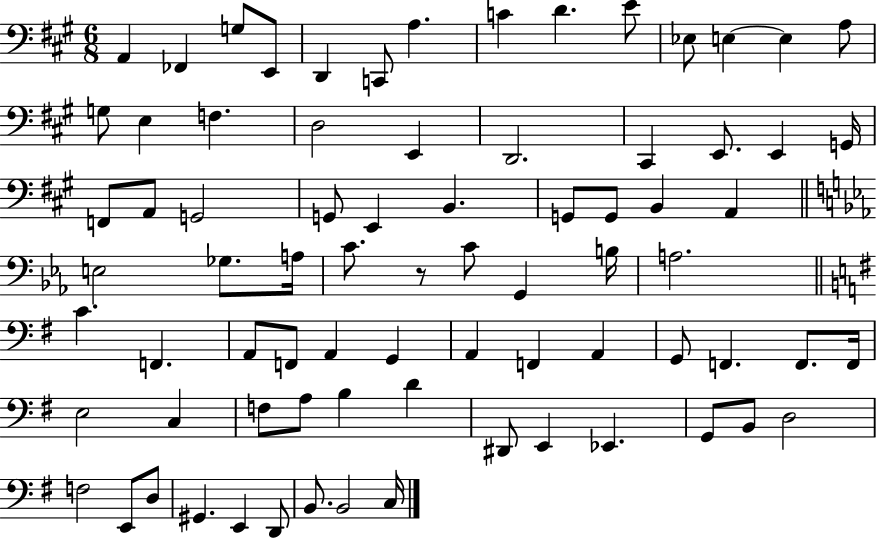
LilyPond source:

{
  \clef bass
  \numericTimeSignature
  \time 6/8
  \key a \major
  a,4 fes,4 g8 e,8 | d,4 c,8 a4. | c'4 d'4. e'8 | ees8 e4~ e4 a8 | \break g8 e4 f4. | d2 e,4 | d,2. | cis,4 e,8. e,4 g,16 | \break f,8 a,8 g,2 | g,8 e,4 b,4. | g,8 g,8 b,4 a,4 | \bar "||" \break \key c \minor e2 ges8. a16 | c'8. r8 c'8 g,4 b16 | a2. | \bar "||" \break \key e \minor c'4. f,4. | a,8 f,8 a,4 g,4 | a,4 f,4 a,4 | g,8 f,4. f,8. f,16 | \break e2 c4 | f8 a8 b4 d'4 | dis,8 e,4 ees,4. | g,8 b,8 d2 | \break f2 e,8 d8 | gis,4. e,4 d,8 | b,8. b,2 c16 | \bar "|."
}